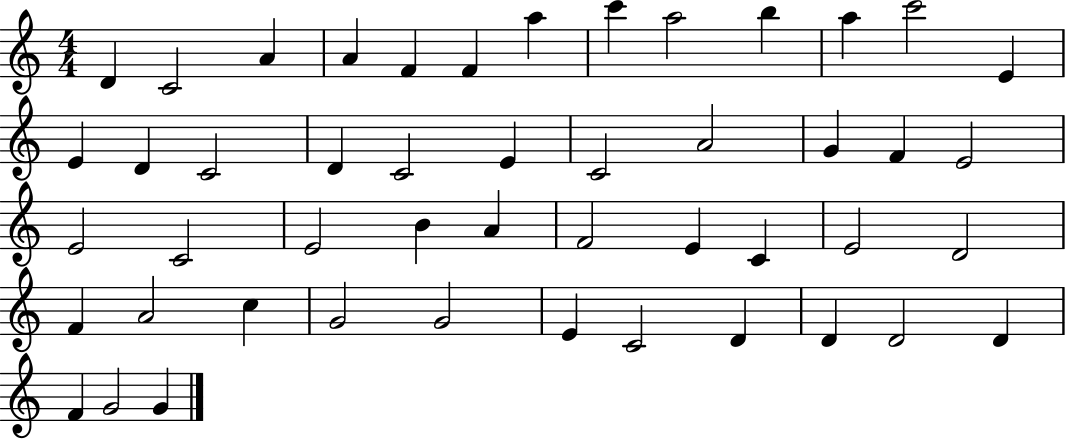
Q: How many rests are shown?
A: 0